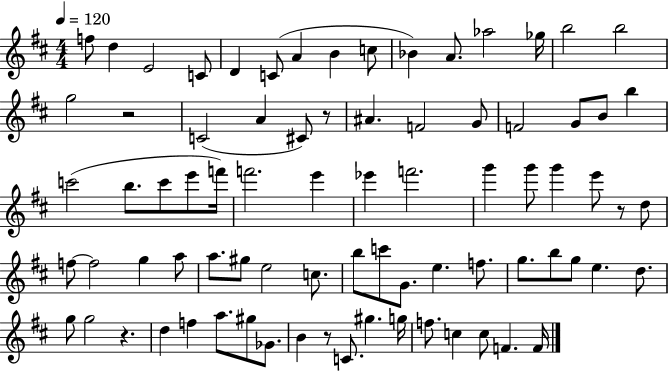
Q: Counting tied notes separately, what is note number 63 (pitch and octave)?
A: A5